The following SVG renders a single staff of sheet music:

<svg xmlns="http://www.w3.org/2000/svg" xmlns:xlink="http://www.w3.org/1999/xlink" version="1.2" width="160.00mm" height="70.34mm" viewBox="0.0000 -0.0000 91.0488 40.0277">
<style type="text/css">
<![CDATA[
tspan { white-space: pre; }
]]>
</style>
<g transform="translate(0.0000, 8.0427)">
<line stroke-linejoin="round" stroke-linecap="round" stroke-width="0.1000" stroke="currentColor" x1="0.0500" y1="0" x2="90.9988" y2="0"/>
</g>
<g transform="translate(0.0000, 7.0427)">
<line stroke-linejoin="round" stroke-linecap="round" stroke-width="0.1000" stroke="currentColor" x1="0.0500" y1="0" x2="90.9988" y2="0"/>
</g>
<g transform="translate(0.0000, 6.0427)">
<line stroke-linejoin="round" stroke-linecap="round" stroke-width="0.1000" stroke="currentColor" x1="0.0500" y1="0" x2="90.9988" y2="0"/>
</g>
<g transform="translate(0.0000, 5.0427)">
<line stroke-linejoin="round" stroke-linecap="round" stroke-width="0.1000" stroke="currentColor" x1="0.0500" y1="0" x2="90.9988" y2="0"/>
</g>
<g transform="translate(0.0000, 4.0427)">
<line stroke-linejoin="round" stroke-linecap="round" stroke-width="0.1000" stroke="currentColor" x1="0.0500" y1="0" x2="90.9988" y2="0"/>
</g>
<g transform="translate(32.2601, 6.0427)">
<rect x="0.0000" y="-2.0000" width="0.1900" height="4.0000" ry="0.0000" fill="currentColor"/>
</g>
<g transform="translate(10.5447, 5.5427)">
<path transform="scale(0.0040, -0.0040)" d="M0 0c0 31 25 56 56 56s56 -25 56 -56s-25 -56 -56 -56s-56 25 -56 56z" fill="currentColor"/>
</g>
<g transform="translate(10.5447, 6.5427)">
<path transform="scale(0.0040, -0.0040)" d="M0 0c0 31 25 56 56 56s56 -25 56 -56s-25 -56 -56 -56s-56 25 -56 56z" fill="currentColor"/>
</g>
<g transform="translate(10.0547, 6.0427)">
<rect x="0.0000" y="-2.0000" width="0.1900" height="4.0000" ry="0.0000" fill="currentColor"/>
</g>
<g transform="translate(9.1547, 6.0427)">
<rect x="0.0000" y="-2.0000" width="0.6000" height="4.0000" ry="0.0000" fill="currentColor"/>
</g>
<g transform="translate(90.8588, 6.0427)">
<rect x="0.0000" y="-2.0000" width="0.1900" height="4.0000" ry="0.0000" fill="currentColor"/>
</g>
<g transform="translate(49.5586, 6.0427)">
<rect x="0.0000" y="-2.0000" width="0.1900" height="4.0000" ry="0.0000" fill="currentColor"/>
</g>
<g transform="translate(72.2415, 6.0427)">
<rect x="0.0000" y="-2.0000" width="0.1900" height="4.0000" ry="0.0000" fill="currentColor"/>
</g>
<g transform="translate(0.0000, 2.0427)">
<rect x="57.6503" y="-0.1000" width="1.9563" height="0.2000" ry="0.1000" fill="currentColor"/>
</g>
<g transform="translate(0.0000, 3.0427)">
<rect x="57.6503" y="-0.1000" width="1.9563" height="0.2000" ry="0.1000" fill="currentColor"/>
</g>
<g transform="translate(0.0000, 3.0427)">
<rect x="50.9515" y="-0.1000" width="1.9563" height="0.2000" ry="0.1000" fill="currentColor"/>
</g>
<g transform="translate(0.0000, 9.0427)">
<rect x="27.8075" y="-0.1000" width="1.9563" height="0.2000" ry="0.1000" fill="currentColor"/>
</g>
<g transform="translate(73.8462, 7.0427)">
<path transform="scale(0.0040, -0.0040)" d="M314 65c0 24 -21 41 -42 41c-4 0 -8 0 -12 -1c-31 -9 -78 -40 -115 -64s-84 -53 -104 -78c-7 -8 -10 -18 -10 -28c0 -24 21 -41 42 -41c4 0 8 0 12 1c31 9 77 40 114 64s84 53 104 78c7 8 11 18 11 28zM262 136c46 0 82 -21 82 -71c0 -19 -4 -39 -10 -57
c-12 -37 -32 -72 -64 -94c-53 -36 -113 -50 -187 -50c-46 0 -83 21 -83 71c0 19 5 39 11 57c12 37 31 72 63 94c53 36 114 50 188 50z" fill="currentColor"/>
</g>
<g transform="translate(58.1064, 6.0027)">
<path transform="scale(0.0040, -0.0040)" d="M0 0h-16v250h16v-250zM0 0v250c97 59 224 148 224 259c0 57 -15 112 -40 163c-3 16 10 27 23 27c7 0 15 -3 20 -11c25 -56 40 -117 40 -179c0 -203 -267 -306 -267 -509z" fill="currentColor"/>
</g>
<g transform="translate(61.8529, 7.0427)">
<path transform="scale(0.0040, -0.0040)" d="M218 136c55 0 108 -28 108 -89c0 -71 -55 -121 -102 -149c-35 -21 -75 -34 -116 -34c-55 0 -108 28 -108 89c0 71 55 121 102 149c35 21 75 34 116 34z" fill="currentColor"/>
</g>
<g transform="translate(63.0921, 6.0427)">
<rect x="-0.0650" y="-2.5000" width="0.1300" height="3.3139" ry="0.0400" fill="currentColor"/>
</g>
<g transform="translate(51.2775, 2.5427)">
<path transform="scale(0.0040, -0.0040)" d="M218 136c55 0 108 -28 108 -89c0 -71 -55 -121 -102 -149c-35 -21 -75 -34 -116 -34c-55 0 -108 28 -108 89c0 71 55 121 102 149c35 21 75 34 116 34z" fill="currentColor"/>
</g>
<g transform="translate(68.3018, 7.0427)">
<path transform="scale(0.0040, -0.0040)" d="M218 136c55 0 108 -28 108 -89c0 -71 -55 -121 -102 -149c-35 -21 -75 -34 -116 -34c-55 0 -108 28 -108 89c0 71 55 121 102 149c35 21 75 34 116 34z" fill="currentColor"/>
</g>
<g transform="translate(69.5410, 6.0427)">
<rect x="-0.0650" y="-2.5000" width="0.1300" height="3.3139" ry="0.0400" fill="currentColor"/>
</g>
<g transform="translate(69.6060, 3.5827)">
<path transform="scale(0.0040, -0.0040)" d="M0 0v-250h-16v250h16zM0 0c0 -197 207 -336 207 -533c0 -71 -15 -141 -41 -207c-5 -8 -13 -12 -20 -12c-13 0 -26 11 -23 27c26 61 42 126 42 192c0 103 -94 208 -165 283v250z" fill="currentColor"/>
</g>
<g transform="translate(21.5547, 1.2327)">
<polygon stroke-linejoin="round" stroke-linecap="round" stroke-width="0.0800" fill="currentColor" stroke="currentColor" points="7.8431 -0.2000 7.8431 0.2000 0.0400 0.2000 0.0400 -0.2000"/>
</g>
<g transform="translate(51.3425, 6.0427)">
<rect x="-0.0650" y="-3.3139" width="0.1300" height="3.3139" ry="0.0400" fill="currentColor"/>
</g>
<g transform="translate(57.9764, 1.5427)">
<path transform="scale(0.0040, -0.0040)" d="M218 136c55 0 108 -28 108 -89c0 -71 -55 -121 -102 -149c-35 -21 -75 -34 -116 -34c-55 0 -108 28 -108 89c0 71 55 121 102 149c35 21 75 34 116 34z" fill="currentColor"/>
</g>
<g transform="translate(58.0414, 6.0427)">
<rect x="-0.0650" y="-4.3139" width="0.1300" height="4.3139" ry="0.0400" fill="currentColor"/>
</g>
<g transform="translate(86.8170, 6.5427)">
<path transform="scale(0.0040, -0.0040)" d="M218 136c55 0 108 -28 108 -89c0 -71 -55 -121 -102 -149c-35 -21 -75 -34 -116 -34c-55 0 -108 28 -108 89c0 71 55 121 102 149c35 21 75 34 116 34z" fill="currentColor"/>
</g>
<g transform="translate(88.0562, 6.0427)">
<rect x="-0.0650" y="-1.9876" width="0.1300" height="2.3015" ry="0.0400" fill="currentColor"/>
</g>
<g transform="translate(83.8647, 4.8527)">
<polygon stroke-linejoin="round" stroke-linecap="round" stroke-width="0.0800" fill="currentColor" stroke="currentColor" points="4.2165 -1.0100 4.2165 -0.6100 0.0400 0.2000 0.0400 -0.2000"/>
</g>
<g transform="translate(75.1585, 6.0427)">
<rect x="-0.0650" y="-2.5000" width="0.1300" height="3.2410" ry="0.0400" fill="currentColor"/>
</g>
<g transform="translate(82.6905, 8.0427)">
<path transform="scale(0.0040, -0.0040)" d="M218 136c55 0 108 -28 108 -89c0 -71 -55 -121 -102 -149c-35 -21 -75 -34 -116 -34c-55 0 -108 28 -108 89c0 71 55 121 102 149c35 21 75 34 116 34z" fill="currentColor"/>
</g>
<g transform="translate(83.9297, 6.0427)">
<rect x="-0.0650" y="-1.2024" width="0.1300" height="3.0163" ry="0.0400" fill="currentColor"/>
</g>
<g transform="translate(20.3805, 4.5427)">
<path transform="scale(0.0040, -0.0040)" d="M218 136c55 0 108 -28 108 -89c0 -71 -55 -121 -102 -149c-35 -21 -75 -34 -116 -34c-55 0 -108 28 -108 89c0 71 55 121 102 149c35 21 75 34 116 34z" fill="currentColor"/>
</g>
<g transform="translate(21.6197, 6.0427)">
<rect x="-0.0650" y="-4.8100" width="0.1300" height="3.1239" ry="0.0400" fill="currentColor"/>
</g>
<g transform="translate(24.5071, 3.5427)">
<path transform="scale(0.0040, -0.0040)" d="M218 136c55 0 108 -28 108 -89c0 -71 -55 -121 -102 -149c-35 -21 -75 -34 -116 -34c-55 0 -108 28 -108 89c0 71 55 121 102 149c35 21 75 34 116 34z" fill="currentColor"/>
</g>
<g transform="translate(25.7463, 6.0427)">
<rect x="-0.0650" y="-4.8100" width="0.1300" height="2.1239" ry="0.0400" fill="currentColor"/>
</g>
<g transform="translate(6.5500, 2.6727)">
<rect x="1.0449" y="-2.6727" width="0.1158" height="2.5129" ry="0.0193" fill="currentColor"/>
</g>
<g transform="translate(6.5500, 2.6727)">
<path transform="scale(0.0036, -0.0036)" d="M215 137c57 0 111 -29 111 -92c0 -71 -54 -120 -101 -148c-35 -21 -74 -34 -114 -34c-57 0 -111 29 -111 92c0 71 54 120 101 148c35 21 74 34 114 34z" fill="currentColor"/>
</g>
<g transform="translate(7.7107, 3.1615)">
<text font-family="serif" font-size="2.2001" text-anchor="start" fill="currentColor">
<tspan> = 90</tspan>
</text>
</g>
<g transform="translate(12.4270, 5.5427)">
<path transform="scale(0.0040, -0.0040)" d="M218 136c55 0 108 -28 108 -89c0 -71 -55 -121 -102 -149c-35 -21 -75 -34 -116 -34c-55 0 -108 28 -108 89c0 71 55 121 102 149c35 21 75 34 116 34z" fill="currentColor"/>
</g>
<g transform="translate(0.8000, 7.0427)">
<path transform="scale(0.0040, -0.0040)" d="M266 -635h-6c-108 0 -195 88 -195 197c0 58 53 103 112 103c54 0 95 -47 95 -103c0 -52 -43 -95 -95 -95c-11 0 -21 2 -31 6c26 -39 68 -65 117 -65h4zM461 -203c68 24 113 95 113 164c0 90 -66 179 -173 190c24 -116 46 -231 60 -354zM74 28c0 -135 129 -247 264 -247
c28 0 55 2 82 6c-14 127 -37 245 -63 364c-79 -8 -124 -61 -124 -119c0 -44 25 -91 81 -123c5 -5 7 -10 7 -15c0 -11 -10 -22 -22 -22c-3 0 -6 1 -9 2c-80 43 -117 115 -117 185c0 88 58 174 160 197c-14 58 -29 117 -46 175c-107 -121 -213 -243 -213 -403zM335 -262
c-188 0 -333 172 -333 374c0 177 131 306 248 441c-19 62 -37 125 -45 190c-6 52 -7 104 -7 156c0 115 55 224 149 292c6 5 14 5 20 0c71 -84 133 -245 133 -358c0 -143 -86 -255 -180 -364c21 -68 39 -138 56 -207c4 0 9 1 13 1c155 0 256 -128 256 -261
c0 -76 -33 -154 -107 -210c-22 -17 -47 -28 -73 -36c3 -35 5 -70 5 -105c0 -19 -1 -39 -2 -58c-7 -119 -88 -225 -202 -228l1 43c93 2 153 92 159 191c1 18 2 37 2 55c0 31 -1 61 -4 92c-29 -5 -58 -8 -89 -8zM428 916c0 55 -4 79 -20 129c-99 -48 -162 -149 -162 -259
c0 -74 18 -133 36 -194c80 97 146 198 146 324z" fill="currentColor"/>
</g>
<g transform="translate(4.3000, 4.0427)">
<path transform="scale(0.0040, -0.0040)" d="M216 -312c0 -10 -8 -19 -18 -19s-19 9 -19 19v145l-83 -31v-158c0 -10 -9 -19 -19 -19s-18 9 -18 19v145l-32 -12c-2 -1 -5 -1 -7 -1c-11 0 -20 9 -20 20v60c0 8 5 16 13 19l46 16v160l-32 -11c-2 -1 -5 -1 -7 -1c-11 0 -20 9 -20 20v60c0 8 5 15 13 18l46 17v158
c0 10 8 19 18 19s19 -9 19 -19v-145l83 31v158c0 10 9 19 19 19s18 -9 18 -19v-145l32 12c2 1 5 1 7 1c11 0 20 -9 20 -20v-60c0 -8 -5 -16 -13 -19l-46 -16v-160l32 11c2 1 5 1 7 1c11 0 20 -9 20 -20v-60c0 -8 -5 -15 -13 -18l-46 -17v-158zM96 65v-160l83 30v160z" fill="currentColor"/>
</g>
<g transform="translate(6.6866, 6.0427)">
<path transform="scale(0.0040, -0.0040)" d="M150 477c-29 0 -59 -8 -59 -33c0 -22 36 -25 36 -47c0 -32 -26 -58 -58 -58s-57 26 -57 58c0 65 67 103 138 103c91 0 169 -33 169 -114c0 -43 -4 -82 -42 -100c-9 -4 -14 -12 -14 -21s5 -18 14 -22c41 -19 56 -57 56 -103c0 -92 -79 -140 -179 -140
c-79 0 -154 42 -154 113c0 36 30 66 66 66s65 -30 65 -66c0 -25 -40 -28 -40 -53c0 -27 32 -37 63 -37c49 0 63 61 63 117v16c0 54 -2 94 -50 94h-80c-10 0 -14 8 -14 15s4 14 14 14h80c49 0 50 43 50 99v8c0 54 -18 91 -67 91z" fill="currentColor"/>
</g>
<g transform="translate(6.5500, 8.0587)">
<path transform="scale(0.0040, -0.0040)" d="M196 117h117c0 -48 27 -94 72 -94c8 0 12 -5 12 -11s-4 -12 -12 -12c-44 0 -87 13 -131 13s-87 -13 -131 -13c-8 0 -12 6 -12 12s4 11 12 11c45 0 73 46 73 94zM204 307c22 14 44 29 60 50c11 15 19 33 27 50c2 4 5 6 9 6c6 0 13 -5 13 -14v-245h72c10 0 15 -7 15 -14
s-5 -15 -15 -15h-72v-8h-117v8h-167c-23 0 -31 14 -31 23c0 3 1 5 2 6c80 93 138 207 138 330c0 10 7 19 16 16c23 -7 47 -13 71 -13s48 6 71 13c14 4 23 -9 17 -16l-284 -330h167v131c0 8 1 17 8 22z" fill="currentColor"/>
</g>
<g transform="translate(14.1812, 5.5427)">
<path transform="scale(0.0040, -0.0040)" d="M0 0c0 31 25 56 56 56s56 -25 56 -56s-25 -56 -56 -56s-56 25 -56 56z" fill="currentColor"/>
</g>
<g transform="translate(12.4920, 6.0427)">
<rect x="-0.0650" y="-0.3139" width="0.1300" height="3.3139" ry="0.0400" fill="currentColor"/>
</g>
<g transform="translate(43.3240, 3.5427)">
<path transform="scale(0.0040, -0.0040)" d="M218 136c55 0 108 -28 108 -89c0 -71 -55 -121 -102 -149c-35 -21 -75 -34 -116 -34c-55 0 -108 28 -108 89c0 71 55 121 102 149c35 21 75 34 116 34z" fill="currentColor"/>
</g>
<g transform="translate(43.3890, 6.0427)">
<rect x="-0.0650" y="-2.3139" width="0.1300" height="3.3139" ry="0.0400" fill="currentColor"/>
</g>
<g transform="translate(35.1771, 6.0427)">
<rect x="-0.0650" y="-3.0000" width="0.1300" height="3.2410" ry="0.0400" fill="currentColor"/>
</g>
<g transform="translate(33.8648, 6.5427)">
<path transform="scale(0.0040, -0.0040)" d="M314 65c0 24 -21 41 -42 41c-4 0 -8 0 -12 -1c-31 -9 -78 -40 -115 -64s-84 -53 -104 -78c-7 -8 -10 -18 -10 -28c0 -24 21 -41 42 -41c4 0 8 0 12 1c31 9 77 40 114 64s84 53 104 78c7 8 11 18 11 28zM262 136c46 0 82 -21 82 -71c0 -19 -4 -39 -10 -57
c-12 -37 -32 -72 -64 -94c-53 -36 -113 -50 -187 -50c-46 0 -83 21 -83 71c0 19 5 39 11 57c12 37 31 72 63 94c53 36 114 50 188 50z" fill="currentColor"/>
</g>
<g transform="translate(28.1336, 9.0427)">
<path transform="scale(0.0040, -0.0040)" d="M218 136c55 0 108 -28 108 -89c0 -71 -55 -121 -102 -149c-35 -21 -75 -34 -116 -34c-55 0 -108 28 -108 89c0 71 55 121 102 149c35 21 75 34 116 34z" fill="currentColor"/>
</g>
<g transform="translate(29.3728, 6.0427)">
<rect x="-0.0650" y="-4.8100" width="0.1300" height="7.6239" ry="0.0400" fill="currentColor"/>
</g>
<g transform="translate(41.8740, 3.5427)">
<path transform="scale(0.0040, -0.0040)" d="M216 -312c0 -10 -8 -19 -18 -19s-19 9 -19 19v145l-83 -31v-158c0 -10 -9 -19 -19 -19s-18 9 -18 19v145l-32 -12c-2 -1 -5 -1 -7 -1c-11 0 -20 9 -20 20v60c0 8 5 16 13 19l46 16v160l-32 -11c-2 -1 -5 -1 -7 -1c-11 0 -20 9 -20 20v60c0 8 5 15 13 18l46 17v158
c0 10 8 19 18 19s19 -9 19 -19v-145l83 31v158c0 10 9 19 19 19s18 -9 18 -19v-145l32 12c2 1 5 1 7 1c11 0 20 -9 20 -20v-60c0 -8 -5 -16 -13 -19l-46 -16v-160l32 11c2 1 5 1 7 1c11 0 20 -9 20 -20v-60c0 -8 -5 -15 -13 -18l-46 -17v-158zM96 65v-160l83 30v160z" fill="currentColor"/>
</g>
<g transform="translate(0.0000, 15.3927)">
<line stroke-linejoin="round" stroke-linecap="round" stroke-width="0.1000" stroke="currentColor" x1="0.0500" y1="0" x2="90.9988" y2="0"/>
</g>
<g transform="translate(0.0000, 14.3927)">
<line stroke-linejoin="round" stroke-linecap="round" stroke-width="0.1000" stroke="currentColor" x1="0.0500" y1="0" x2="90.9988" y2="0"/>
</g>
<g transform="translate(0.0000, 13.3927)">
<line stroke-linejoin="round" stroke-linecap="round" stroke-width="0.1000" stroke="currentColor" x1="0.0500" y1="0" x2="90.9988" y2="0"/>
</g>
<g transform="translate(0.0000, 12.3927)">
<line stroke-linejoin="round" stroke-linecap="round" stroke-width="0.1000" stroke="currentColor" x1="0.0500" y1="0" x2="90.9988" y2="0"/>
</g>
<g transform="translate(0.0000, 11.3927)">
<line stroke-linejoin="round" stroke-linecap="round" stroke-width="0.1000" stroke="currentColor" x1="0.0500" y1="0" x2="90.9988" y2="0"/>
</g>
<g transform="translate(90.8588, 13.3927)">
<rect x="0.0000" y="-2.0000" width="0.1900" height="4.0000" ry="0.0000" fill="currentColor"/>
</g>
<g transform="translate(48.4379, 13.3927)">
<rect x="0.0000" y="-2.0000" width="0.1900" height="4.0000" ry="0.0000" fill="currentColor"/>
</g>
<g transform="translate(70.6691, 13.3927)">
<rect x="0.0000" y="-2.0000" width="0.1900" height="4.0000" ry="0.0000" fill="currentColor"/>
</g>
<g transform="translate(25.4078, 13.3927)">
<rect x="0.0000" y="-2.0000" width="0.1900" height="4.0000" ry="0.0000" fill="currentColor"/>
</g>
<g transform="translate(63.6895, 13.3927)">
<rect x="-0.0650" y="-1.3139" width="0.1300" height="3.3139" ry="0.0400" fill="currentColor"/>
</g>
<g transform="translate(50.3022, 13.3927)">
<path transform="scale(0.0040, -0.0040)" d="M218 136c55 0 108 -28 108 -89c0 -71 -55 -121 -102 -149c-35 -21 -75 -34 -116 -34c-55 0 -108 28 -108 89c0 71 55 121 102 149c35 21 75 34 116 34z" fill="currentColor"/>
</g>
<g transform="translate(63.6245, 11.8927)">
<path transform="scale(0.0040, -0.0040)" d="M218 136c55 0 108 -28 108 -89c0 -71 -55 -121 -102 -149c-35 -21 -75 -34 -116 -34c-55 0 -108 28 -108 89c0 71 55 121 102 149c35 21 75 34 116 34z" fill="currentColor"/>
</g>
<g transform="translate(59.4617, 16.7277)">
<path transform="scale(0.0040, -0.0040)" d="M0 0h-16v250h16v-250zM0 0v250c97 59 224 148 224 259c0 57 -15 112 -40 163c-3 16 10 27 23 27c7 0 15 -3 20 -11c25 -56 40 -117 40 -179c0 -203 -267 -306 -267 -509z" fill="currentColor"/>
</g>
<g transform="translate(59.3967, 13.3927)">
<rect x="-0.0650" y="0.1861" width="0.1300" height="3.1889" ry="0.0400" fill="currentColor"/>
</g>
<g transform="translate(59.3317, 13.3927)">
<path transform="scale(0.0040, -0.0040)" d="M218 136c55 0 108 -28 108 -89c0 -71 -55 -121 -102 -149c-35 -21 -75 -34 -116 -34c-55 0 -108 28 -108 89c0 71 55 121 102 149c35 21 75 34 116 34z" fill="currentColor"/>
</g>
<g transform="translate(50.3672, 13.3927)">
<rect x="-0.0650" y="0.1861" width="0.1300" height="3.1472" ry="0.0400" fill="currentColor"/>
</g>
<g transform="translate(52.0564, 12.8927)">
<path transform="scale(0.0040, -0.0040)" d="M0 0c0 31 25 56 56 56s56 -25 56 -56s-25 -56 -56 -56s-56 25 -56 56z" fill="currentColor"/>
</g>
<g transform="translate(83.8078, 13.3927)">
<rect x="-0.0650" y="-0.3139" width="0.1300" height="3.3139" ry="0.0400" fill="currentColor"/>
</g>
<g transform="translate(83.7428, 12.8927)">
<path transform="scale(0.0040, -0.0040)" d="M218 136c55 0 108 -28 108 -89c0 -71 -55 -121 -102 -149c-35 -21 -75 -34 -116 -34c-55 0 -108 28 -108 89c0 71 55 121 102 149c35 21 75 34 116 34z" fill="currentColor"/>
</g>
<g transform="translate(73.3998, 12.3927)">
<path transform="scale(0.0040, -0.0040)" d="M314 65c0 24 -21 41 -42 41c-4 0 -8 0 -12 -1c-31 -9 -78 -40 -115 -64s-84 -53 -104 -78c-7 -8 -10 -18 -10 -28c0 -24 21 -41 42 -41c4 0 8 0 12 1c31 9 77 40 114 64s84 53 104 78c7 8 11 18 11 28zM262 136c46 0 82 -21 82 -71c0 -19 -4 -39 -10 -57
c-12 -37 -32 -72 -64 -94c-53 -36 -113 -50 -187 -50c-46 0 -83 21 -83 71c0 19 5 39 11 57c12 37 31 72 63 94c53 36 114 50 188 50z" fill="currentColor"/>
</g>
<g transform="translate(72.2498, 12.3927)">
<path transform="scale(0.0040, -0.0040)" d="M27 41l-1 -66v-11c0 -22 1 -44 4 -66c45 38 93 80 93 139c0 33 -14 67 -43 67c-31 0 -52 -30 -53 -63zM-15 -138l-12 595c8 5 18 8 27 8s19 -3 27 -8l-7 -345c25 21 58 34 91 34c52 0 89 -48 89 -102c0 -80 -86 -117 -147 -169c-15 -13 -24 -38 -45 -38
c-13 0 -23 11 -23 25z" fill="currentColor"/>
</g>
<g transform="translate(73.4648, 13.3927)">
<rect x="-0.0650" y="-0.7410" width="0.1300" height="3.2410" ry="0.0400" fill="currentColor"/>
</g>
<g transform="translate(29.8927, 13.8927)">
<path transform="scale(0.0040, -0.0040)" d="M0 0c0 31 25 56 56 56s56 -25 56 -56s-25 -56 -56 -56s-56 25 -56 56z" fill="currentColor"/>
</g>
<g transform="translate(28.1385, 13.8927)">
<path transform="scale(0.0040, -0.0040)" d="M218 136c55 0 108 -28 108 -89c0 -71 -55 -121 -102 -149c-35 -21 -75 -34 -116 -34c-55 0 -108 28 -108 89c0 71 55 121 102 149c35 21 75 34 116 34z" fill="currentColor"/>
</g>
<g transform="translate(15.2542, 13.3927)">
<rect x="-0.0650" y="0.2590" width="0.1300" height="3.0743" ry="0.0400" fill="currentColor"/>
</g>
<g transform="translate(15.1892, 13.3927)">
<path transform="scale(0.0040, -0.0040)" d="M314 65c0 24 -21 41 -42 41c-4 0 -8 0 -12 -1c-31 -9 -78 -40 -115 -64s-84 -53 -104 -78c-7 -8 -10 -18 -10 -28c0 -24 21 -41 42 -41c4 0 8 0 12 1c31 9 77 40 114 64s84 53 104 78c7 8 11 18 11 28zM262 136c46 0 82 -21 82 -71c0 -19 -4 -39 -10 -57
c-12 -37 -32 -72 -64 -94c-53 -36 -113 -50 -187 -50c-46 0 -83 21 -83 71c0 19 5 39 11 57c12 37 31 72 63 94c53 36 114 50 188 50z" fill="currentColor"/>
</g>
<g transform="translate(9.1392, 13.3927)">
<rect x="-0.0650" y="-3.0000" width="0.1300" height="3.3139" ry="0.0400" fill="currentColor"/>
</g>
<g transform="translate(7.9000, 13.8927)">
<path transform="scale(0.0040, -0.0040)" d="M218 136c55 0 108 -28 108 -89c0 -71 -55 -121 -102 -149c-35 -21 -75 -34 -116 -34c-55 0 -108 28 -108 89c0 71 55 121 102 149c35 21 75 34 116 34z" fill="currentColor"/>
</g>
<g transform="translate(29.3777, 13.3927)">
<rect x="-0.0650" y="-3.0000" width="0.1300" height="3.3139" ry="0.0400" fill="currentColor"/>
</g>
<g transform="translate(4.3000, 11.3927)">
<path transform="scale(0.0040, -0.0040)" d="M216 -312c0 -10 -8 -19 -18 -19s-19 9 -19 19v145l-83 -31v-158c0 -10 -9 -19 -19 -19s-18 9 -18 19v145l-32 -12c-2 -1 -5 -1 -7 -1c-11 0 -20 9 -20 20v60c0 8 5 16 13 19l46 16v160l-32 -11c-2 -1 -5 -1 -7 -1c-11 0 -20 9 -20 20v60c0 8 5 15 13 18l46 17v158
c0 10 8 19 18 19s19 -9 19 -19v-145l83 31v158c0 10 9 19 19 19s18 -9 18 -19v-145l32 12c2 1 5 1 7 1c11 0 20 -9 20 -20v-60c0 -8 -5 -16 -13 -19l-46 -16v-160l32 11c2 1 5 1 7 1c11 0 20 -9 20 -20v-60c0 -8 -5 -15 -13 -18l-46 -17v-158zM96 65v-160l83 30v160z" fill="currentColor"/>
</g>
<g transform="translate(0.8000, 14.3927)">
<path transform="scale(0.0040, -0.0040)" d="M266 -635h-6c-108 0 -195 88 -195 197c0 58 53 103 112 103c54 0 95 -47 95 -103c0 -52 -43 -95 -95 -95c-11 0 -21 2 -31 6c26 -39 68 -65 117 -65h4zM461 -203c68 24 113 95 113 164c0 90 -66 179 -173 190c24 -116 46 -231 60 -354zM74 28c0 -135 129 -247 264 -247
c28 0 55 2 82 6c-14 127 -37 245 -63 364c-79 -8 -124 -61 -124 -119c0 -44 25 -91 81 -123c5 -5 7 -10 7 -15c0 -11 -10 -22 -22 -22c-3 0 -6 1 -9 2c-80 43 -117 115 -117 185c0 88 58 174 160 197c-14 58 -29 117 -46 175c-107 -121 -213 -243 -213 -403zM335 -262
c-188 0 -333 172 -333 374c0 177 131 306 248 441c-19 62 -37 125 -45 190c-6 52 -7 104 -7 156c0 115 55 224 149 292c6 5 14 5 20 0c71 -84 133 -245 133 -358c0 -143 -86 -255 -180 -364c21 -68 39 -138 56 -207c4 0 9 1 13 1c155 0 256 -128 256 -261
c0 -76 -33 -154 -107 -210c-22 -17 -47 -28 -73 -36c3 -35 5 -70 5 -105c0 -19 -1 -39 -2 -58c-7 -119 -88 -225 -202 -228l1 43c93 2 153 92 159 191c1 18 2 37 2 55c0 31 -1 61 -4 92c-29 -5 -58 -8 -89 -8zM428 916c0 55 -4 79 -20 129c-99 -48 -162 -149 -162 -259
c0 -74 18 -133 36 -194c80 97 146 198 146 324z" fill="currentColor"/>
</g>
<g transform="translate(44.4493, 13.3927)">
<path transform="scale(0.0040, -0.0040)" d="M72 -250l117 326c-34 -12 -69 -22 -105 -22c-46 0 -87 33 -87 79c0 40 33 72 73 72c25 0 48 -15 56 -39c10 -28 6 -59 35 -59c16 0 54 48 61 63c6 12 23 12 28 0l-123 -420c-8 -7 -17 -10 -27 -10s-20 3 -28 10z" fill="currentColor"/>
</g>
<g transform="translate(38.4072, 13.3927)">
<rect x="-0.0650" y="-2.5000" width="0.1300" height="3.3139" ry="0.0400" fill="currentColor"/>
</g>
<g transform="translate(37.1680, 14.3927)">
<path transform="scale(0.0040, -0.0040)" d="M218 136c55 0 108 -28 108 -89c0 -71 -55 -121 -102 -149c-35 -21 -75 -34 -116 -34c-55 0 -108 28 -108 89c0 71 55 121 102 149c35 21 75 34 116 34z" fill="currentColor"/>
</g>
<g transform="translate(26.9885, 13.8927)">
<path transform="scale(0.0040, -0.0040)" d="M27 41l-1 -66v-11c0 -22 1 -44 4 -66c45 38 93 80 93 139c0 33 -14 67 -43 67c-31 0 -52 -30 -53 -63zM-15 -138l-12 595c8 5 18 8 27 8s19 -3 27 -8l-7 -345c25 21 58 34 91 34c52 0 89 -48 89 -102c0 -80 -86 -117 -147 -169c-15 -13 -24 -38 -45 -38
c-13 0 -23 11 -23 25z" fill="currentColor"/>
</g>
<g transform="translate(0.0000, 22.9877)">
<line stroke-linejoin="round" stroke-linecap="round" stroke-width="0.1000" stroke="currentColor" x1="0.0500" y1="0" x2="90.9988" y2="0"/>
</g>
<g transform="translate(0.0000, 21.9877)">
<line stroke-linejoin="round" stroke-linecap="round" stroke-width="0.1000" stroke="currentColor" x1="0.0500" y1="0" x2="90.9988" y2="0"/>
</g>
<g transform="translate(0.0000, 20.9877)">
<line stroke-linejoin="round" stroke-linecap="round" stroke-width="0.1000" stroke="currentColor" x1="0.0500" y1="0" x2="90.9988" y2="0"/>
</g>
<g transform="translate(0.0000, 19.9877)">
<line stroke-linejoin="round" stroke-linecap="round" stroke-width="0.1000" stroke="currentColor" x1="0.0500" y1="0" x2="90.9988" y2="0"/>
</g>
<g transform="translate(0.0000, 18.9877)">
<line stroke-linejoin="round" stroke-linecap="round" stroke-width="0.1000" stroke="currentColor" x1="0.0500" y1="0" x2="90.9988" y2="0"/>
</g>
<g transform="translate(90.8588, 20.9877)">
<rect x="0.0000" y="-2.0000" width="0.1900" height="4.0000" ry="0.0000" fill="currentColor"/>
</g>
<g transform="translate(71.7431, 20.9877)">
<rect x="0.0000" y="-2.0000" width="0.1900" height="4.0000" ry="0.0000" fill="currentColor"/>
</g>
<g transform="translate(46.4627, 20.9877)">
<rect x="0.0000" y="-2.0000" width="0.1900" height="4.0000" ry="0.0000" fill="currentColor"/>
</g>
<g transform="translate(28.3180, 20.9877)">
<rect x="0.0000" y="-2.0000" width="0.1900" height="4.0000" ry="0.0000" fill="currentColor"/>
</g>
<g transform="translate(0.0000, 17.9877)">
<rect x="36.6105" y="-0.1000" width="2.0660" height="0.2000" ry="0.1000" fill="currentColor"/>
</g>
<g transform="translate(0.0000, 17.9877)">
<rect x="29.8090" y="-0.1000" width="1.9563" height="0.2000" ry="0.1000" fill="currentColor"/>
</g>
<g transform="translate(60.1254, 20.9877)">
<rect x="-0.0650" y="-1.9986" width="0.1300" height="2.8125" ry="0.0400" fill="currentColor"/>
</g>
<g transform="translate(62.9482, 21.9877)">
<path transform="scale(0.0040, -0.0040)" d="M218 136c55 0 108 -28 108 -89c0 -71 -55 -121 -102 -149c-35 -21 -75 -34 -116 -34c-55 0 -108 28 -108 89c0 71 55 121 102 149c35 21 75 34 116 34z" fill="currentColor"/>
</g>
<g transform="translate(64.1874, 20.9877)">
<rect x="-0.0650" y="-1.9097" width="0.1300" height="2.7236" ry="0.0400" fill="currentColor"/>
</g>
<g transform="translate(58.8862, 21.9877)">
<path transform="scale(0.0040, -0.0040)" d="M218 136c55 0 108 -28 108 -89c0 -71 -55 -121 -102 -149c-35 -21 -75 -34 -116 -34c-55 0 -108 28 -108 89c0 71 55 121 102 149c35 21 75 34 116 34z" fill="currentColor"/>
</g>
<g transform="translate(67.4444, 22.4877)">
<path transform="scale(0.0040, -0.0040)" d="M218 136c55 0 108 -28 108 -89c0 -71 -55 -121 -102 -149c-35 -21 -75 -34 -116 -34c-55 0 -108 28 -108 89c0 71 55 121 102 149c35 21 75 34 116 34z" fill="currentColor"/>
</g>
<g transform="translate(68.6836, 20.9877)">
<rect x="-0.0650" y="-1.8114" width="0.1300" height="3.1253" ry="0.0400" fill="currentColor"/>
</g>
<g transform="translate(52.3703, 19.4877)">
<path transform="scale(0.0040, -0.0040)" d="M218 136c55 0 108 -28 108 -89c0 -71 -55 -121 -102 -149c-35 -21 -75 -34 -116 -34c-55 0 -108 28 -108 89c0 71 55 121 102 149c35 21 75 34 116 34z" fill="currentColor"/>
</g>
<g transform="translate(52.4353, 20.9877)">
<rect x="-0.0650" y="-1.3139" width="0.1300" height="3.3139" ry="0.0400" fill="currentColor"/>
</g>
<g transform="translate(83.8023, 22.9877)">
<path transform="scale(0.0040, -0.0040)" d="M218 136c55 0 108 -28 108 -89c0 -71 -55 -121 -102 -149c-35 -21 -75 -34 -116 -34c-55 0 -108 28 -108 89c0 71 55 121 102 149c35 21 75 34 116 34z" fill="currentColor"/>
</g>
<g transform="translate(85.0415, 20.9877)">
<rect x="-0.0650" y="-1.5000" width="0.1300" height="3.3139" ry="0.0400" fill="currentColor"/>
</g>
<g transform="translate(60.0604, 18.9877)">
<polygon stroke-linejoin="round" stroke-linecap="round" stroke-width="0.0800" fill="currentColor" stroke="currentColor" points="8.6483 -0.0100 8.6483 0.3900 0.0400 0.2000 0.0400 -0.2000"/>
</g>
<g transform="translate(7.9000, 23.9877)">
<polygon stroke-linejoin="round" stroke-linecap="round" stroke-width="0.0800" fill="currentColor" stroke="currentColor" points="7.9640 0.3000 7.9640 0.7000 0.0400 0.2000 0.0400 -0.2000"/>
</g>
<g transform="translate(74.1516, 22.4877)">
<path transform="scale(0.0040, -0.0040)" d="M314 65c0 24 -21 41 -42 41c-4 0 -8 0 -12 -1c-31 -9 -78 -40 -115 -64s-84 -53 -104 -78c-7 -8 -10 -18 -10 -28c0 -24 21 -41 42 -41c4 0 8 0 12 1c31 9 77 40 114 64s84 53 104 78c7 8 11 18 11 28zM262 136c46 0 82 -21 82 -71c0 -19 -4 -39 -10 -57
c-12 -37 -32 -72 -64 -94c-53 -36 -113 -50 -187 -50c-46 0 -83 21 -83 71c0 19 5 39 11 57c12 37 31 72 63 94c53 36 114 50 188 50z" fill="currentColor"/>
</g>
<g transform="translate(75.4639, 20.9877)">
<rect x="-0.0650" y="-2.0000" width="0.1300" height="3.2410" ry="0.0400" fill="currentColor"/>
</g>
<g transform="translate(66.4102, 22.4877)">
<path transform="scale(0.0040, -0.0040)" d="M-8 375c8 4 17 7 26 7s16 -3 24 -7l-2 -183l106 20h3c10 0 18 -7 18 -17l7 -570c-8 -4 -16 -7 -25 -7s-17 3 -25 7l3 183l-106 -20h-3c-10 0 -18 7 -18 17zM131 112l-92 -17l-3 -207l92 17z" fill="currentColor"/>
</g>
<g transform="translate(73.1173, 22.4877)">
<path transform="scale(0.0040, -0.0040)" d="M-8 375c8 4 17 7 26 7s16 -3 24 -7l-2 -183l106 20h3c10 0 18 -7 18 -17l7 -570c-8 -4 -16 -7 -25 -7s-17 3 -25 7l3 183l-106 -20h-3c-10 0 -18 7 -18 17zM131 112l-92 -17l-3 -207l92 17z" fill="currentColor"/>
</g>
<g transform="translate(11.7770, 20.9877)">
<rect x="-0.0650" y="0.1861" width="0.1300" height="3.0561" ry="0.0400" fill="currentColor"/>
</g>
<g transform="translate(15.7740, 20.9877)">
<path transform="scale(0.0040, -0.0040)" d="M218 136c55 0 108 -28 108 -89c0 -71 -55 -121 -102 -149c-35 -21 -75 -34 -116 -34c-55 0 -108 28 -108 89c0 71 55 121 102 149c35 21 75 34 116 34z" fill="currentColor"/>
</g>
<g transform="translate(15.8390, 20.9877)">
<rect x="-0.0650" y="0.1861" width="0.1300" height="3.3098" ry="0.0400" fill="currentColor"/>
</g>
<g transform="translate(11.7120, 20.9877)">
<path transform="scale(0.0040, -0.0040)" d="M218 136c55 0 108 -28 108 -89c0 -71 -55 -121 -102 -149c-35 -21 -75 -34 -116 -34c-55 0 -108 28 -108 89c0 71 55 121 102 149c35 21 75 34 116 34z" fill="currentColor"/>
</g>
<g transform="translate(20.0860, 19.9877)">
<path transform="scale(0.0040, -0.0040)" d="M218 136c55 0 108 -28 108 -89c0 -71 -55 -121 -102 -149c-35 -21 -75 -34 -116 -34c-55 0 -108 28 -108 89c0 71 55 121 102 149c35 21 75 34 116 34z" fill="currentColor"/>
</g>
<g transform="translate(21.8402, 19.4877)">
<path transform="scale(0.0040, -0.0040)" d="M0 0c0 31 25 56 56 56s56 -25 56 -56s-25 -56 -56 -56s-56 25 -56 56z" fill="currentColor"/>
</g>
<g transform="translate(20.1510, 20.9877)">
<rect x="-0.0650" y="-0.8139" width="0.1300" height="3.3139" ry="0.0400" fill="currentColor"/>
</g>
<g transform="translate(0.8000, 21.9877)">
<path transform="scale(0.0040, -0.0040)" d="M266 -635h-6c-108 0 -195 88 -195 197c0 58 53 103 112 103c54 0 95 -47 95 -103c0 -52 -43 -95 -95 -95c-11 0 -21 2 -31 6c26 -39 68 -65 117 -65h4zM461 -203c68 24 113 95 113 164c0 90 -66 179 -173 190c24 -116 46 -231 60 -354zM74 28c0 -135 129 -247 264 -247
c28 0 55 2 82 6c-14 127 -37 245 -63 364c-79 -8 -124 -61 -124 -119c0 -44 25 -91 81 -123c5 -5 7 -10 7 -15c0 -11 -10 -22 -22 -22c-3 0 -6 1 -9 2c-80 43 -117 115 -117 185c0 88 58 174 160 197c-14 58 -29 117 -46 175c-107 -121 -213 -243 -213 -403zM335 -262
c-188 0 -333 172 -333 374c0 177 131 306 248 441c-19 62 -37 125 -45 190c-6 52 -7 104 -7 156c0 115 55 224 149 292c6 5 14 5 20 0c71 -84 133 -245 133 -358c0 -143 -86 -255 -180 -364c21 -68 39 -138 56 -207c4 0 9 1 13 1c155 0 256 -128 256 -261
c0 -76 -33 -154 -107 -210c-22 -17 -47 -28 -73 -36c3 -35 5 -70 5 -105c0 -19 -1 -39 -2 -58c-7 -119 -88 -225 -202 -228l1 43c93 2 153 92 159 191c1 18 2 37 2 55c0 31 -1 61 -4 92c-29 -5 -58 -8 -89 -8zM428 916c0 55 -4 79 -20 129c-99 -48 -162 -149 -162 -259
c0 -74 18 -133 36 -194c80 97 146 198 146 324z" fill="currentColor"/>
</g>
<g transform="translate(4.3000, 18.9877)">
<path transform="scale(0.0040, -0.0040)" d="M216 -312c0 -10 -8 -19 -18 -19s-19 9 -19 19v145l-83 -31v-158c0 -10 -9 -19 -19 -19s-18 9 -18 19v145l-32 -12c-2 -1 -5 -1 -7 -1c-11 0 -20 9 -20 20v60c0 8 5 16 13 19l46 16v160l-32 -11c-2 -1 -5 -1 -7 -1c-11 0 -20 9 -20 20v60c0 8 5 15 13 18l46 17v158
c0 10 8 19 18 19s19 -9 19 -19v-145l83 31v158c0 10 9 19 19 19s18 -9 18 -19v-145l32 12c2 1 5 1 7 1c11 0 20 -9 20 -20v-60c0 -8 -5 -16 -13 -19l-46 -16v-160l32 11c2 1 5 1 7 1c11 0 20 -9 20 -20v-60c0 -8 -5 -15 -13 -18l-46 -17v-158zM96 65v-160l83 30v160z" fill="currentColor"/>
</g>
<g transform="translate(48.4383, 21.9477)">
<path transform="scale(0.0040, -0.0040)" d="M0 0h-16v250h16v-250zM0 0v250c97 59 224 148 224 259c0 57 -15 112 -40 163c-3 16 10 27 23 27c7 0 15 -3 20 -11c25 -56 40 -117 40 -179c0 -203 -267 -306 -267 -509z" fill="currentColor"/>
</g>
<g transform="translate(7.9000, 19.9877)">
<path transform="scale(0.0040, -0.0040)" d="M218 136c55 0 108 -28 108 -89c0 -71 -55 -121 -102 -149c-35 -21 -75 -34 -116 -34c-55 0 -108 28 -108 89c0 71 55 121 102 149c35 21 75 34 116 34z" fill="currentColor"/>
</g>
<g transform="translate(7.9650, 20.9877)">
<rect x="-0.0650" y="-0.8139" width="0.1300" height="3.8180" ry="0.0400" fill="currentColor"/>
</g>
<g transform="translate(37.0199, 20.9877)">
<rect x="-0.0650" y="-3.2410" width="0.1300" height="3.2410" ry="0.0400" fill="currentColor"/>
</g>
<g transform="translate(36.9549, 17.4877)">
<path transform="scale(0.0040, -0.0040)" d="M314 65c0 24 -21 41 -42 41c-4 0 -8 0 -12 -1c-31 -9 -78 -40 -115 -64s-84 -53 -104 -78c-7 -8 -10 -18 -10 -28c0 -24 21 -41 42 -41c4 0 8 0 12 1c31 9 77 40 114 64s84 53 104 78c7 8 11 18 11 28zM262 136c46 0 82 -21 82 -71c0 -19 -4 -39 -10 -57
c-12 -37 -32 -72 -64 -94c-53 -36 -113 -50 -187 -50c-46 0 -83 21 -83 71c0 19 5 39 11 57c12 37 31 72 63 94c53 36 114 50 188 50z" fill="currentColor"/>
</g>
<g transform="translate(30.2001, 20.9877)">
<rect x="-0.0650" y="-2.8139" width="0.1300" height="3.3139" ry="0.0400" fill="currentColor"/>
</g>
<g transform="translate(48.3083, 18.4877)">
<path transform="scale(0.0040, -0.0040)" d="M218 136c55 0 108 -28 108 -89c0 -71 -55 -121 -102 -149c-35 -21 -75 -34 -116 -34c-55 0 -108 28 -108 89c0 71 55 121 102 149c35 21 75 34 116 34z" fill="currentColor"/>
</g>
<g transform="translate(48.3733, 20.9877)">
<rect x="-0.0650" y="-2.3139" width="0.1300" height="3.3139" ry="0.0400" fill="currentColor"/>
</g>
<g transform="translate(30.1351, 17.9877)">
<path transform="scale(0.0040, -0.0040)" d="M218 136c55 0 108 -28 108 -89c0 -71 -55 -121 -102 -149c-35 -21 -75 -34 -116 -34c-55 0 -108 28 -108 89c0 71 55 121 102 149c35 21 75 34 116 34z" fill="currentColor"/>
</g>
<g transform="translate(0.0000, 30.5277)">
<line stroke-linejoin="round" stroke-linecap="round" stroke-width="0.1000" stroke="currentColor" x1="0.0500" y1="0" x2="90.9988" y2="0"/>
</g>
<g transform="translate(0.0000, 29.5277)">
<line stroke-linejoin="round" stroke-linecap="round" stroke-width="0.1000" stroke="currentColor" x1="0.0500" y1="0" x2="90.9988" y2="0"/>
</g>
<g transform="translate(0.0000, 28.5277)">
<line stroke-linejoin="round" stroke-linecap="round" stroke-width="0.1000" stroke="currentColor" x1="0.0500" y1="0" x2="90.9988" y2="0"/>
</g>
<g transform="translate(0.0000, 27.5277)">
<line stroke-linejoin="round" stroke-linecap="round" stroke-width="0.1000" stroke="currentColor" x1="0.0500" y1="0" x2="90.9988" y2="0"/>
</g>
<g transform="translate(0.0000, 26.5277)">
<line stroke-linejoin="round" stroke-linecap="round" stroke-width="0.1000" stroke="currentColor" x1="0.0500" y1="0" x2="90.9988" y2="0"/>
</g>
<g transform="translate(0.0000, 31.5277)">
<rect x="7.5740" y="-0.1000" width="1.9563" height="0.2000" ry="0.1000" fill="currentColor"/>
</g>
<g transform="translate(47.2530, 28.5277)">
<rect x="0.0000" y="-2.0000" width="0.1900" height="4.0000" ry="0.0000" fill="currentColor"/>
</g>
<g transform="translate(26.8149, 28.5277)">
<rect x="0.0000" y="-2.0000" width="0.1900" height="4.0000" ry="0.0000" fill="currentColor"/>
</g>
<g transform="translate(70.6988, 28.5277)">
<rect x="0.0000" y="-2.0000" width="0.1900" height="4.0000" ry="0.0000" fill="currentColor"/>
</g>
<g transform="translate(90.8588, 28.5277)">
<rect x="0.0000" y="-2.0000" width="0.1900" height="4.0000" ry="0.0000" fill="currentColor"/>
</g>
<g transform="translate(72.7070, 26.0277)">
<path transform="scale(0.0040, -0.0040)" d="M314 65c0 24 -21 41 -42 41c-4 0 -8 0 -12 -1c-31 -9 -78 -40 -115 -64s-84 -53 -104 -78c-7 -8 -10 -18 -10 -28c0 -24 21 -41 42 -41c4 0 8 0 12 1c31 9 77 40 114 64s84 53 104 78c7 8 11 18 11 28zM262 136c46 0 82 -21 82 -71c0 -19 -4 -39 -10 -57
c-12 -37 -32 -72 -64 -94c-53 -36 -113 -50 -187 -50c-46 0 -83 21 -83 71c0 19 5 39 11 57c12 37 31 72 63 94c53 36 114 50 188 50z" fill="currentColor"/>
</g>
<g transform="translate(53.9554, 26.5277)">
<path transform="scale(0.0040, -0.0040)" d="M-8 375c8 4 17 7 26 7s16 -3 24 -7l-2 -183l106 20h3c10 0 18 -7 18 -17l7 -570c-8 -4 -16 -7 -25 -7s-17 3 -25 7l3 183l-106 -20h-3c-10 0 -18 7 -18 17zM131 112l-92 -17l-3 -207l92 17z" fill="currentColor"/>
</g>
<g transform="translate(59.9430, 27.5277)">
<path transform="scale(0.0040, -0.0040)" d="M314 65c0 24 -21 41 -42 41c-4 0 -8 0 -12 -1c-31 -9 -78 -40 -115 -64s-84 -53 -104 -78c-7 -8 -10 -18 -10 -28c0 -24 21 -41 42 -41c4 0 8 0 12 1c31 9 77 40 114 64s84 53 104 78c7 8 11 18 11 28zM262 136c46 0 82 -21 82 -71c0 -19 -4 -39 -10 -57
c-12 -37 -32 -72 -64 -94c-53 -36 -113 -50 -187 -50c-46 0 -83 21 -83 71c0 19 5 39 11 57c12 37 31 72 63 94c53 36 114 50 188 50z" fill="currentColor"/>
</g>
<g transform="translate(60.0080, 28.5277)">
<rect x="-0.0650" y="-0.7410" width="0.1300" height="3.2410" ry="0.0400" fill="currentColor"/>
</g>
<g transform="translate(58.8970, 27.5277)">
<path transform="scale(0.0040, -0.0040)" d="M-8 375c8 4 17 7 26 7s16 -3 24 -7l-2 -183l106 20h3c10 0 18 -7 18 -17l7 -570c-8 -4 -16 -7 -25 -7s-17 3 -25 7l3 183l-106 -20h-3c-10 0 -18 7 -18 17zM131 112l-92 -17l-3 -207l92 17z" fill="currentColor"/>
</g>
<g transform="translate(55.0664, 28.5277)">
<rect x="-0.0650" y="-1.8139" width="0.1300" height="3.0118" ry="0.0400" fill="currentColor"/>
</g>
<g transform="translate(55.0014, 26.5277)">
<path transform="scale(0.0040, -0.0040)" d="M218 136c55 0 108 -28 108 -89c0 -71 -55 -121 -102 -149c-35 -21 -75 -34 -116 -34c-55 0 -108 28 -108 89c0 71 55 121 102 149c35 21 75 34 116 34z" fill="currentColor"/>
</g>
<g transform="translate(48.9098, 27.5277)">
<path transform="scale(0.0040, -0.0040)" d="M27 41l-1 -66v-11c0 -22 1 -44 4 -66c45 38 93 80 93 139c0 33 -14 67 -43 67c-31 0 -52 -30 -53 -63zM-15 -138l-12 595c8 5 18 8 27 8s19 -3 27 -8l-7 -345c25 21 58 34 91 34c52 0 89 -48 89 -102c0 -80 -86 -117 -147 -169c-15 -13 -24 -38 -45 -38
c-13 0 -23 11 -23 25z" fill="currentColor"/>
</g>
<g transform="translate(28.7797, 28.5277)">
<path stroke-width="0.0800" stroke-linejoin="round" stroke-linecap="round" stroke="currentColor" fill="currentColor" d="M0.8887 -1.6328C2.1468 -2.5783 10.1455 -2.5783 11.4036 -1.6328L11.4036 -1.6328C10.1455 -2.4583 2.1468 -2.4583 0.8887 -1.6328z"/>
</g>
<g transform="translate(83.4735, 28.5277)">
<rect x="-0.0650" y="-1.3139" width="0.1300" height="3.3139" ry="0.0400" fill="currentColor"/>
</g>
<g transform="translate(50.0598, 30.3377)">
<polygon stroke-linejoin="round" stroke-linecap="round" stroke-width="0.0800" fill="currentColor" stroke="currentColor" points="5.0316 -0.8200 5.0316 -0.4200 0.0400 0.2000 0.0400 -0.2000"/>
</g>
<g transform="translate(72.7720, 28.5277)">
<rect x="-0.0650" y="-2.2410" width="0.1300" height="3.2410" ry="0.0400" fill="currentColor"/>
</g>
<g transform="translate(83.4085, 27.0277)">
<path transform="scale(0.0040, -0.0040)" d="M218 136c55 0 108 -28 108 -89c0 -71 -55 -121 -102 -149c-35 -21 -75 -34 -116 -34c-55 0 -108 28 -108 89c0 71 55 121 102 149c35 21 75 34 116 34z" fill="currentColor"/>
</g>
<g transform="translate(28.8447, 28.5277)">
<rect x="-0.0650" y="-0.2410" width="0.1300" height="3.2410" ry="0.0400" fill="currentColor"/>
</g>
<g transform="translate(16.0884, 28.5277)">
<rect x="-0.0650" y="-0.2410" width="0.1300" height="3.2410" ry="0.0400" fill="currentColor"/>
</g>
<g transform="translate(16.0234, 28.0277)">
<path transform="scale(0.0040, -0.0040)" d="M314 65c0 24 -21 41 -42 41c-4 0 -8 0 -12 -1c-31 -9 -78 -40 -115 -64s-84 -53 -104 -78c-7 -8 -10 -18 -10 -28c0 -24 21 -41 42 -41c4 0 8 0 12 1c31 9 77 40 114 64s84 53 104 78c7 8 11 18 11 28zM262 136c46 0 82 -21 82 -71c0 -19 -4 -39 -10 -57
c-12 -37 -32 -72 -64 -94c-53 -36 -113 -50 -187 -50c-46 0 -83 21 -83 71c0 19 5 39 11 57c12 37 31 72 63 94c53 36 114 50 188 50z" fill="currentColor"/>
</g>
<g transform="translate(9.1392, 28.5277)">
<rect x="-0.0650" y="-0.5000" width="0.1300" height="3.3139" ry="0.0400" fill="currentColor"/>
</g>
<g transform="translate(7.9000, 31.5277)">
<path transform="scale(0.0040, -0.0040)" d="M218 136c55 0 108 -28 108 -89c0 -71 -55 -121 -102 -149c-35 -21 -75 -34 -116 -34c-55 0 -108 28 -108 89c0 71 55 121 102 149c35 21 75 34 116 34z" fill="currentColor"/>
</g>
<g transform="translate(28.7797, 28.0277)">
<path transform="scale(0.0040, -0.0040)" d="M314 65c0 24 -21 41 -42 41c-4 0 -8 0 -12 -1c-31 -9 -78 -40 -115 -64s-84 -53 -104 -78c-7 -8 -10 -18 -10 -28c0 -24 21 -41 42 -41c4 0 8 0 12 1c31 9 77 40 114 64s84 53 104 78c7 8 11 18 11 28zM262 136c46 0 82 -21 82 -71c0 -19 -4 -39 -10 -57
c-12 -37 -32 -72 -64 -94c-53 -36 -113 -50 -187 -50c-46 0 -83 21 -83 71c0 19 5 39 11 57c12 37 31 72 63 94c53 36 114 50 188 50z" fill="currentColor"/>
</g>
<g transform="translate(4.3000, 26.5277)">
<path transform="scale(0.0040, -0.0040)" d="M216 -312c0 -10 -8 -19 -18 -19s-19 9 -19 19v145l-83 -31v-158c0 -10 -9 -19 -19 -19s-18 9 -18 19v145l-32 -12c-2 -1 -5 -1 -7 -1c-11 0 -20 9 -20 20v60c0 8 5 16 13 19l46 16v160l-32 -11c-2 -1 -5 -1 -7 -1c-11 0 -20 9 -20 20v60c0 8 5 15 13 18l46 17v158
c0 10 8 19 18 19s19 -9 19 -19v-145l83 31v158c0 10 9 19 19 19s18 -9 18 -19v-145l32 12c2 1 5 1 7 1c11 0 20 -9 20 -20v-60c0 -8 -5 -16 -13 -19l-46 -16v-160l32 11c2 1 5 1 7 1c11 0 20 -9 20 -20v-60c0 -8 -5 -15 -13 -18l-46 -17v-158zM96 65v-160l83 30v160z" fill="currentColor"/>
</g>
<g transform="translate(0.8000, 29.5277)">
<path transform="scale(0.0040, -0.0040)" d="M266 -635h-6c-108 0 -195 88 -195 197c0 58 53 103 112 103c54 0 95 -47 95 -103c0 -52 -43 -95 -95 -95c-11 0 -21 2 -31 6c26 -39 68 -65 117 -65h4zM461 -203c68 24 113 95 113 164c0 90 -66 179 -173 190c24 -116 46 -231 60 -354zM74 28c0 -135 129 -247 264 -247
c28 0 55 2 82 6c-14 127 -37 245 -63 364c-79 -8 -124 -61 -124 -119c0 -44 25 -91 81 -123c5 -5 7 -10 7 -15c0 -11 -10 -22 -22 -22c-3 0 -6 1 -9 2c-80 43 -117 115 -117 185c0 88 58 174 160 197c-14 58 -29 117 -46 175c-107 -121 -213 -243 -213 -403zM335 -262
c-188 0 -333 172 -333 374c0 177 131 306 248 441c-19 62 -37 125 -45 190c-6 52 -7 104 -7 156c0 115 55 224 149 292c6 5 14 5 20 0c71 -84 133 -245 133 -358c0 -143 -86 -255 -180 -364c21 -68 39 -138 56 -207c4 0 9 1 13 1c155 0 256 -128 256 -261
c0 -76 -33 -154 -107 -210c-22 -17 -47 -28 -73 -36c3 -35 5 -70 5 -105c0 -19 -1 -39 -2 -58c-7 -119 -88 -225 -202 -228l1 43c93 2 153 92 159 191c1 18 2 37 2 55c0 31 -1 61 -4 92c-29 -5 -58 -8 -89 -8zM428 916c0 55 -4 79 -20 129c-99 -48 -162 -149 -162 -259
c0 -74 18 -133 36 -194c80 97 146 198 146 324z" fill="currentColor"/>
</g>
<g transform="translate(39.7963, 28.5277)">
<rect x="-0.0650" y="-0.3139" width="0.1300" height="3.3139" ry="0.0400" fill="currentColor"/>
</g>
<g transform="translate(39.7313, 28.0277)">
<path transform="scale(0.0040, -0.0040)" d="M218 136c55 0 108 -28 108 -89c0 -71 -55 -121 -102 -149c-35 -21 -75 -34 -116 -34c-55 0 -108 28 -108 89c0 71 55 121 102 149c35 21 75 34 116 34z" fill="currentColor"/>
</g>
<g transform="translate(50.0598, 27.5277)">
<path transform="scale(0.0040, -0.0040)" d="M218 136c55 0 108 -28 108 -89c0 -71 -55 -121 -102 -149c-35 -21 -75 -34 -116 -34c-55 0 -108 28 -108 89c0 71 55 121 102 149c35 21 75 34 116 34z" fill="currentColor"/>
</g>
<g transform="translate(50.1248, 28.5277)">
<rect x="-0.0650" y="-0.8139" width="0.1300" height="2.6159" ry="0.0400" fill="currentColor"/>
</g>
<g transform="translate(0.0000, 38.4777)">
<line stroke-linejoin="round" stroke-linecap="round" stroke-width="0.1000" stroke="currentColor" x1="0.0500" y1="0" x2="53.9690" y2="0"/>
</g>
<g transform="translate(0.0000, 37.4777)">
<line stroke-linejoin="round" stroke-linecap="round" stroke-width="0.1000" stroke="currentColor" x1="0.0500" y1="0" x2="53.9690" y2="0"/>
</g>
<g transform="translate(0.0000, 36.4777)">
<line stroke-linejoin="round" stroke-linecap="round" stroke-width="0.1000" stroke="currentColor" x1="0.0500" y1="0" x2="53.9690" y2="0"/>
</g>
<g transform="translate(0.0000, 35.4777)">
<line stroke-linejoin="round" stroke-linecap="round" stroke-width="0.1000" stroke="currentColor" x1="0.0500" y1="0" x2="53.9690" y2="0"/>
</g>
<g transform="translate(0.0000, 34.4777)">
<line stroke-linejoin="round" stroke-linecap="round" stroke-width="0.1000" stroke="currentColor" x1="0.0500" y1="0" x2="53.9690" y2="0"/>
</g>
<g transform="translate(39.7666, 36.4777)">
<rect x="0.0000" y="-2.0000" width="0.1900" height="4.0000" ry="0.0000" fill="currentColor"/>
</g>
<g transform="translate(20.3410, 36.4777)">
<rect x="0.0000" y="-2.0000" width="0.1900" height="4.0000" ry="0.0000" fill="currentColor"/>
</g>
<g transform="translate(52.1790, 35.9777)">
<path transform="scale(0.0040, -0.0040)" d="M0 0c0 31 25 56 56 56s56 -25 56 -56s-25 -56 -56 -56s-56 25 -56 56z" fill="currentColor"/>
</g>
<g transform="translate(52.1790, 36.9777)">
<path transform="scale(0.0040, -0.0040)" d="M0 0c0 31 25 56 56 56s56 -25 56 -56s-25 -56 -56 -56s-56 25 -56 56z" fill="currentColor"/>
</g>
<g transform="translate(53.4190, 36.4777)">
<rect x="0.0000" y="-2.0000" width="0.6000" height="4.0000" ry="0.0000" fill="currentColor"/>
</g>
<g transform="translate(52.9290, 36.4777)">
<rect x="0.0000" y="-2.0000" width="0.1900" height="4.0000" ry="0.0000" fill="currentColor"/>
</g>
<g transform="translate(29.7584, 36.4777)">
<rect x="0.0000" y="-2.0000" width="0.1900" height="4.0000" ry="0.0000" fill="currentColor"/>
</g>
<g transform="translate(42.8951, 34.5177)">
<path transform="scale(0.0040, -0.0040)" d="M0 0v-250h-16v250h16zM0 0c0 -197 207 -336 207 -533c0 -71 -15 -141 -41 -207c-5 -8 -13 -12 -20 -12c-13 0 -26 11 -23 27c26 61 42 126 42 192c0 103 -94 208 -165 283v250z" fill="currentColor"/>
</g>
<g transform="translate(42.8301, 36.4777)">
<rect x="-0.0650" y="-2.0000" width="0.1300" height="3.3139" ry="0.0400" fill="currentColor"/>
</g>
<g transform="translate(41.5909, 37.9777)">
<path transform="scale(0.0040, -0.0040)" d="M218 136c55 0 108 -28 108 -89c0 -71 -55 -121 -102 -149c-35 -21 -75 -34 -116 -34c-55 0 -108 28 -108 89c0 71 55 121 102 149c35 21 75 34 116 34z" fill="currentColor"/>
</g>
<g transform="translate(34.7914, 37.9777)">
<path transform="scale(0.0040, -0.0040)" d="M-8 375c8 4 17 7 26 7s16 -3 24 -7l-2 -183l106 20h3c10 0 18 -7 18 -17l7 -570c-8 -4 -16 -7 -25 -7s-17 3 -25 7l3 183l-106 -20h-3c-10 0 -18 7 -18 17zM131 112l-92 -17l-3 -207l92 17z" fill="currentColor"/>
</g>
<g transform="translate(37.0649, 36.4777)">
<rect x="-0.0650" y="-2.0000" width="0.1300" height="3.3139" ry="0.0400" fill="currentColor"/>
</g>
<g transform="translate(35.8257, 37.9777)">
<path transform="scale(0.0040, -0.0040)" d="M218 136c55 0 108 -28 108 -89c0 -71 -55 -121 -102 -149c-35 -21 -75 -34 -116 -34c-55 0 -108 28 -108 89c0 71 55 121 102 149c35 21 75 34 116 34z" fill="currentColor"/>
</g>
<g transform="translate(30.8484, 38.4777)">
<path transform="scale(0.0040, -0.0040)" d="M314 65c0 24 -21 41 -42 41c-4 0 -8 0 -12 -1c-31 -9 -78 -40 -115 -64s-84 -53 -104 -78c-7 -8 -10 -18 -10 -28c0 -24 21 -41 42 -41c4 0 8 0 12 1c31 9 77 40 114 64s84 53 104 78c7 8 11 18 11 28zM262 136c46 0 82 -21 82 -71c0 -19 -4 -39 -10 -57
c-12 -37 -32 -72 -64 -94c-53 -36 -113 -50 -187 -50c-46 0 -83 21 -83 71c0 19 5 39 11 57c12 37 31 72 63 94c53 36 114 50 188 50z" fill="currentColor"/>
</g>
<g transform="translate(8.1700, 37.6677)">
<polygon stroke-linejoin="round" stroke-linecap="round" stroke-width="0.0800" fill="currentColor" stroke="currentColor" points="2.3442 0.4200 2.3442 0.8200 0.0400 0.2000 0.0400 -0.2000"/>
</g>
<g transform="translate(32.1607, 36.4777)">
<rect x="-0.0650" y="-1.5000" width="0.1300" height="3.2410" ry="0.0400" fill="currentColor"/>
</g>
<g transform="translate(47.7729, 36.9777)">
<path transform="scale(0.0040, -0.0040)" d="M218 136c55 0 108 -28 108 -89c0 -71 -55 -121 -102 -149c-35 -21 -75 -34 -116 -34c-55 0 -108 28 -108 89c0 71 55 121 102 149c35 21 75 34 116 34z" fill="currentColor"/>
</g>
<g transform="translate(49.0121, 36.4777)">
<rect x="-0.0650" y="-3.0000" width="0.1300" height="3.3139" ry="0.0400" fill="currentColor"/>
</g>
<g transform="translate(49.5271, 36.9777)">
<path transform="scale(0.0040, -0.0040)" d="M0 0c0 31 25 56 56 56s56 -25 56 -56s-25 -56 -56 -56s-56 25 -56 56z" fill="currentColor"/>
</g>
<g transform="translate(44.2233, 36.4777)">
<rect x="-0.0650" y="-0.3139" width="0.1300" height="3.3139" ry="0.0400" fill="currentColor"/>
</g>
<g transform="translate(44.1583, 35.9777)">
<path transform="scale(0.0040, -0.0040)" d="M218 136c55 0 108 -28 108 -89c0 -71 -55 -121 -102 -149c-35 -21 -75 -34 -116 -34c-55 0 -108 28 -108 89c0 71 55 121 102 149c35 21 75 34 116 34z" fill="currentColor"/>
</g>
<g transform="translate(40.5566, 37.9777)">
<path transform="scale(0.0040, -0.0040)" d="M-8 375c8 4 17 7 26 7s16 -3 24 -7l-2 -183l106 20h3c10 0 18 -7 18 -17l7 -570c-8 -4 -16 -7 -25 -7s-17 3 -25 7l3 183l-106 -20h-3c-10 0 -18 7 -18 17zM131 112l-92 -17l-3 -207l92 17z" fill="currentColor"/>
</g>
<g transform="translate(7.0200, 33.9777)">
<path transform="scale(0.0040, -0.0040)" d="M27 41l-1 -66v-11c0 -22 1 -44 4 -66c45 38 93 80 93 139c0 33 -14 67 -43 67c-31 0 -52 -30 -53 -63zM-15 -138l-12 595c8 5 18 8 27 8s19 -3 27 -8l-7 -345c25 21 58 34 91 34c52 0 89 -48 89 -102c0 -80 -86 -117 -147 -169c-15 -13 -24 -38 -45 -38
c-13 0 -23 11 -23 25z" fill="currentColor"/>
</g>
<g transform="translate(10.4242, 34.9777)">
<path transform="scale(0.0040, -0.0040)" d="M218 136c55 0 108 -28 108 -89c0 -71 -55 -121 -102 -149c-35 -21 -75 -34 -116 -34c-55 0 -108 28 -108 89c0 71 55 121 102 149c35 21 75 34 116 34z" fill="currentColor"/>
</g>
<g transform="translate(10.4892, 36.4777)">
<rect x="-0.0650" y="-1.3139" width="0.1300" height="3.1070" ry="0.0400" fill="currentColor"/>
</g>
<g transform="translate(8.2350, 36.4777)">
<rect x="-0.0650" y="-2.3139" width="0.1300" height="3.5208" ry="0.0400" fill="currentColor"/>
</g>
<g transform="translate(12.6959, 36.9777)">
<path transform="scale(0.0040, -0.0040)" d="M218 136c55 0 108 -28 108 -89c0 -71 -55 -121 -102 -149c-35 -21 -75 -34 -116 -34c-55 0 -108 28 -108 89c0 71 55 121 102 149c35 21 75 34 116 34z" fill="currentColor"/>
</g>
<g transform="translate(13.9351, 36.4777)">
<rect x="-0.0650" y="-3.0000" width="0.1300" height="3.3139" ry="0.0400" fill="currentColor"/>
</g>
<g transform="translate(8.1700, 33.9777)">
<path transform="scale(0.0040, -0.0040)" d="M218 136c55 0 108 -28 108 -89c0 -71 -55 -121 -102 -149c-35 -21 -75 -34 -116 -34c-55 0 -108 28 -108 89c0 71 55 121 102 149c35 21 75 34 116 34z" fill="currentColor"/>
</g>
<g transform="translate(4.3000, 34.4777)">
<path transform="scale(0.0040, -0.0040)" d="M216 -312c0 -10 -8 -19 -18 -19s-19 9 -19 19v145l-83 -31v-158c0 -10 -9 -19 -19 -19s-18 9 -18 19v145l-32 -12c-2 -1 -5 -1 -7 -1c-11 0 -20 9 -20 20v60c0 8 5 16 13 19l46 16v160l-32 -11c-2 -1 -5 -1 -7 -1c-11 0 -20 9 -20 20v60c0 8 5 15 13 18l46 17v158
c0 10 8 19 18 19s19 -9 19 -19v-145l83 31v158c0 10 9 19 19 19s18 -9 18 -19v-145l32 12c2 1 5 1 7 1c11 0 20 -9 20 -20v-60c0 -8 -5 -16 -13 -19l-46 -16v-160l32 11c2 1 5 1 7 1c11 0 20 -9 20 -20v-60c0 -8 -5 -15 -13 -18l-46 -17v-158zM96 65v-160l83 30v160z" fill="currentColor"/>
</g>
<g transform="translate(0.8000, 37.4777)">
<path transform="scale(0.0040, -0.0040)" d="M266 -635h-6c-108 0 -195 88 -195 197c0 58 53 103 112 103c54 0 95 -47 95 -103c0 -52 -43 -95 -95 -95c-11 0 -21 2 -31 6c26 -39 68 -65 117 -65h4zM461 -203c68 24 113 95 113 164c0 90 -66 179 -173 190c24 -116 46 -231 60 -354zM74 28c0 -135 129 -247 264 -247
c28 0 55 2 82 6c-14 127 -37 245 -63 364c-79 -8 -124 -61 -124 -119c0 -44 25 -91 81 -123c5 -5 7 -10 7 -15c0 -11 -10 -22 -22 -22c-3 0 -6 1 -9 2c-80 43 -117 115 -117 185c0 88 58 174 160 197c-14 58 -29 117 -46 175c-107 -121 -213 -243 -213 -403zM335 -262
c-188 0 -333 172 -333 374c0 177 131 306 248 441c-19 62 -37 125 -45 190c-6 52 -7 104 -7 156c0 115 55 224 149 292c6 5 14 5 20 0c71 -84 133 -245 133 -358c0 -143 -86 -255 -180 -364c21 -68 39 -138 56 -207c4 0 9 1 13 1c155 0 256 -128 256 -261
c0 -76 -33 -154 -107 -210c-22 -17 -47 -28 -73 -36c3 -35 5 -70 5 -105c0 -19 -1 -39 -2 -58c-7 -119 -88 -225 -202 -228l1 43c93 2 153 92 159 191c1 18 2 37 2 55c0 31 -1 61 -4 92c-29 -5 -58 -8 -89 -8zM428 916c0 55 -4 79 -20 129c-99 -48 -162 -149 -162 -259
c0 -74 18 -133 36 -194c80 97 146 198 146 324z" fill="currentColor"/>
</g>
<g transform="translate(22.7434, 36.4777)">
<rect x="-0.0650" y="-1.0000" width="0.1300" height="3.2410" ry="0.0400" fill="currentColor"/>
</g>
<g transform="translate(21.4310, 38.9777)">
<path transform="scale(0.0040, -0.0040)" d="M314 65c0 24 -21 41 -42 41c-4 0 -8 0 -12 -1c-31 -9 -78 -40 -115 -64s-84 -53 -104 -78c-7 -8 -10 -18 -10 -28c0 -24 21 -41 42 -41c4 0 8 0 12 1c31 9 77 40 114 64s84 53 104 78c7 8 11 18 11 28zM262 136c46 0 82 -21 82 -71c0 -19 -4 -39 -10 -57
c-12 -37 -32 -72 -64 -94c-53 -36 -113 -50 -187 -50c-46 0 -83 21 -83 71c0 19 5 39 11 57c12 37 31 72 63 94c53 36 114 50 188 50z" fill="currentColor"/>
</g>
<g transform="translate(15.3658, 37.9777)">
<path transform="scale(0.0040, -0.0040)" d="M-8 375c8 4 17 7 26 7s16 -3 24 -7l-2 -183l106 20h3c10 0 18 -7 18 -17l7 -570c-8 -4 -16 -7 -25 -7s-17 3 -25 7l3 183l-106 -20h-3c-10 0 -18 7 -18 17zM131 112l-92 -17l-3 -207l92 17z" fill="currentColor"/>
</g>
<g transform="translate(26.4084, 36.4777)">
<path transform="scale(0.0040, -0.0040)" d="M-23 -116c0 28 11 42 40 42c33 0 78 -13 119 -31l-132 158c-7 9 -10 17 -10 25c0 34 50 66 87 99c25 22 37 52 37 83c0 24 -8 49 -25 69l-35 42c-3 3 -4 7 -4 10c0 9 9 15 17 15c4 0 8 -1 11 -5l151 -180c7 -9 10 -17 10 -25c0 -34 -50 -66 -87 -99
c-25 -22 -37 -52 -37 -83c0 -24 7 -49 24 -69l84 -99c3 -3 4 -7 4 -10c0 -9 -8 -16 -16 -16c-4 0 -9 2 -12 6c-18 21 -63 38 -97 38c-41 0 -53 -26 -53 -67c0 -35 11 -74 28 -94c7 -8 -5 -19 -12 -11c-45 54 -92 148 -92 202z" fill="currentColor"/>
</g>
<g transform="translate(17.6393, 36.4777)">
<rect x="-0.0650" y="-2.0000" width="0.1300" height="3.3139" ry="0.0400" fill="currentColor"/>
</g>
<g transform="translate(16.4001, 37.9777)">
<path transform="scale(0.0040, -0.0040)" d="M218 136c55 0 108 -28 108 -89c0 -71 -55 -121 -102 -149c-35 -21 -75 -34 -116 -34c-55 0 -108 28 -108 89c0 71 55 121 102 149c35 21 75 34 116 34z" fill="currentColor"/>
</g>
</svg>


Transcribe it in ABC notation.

X:1
T:
M:3/4
L:1/8
Q:1/4=90
K:G
|: c3 e g C | A4 ^g2 | b2 d' G2 G | G4 E A |
A2 B4 | _A3 G2 z | B3 B e2 | _d4 c2 |
d B B d3 | a2 b4 | g e2 G G =F | =F4 E2 |
C2 c4 | c4- c2 | _d =f =d4 | g4 e2 |
_g e A2 =F2 | D4 z2 | E4 =F2 | =F c2 A3 :|